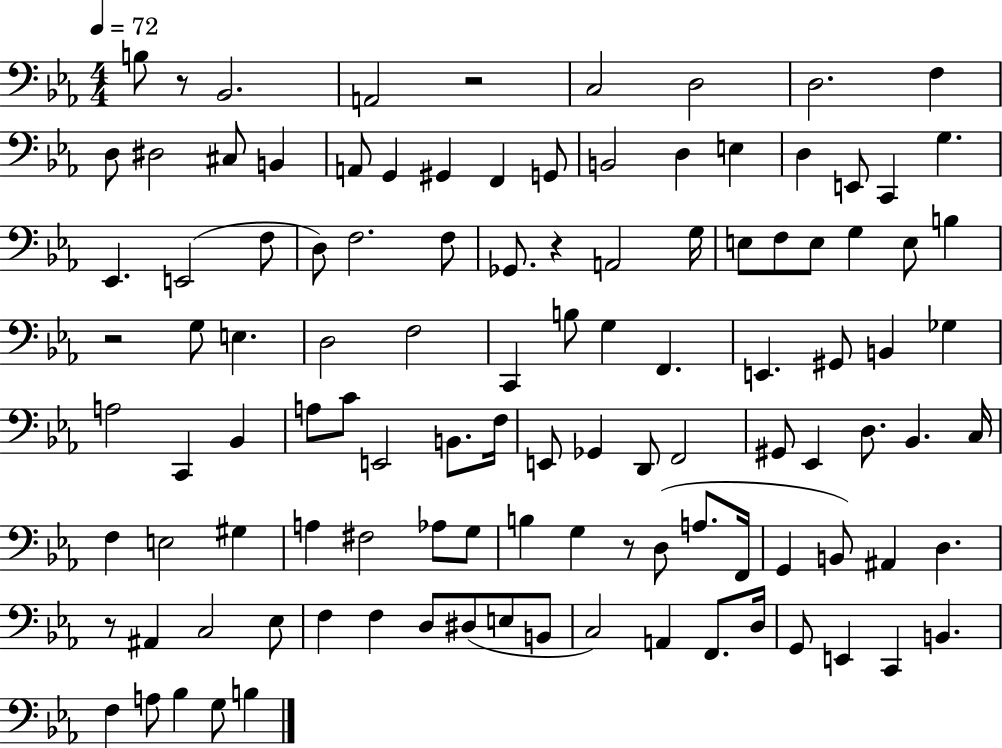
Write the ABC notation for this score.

X:1
T:
M:4/4
L:1/8
Q:1/4=72
K:Eb clef=bass
=B, z _B,,6 | =A,,4 z4 | C,4 D,4 | D,6 F,2 |
D, ^D,4 ^C, =B,,2 | =A,, G,,2 ^G,,2 F,,2 =G,, | =B,,4 D,2 =E,2 | D,2 =E,, C,,2 G,3 |
E,,3 (=E,,4 F, | D,) F,6 F, | _G,,3/2 z2 =A,,4 =G,/2 | =E, F, =E, G,2 =E, =B,2 |
z4 G, =E,3 | D,4 F,4 | C,,2 =B, G,2 F,,3 | =E,,3 ^G,, =B,,2 _G,2 |
=A,4 C,,2 B,,2 | =A, C =E,,4 =B,,3/2 F,/2 | =E,, _G,,2 D,, F,,4 | ^G,, E,,2 D,3/2 B,,3 C,/2 |
F,2 =E,4 ^G,2 | =A,2 ^F,4 _A, G, | =B,2 G,2 z (D, =A,3/2 F,,/2 | G,,2 =B,,) ^A,,2 D,3 |
z ^A,,2 C,4 E, | F,2 F,2 D, (^D, =E, =B,, | C,4) =A,,2 F,,3/2 D,/2 | G,, =E,,2 C,,2 =B,,3 |
F,2 =A, B,2 G, =B,2 |]